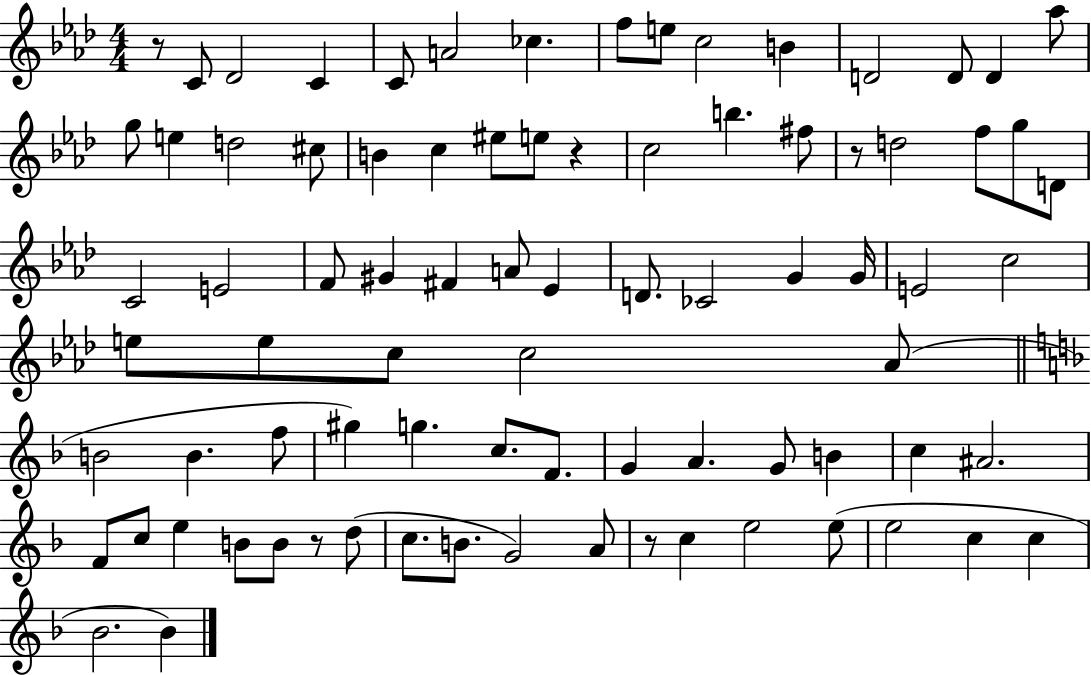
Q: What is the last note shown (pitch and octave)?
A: Bb4